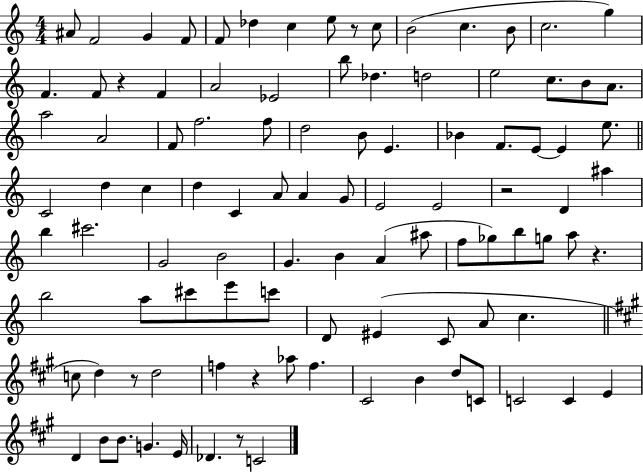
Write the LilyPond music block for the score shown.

{
  \clef treble
  \numericTimeSignature
  \time 4/4
  \key c \major
  ais'8 f'2 g'4 f'8 | f'8 des''4 c''4 e''8 r8 c''8 | b'2( c''4. b'8 | c''2. g''4) | \break f'4. f'8 r4 f'4 | a'2 ees'2 | b''8 des''4. d''2 | e''2 c''8. b'8 a'8. | \break a''2 a'2 | f'8 f''2. f''8 | d''2 b'8 e'4. | bes'4 f'8. e'8~ e'4 e''8. | \break \bar "||" \break \key c \major c'2 d''4 c''4 | d''4 c'4 a'8 a'4 g'8 | e'2 e'2 | r2 d'4 ais''4 | \break b''4 cis'''2. | g'2 b'2 | g'4. b'4 a'4( ais''8 | f''8 ges''8) b''8 g''8 a''8 r4. | \break b''2 a''8 cis'''8 e'''8 c'''8 | d'8 eis'4( c'8 a'8 c''4. | \bar "||" \break \key a \major c''8 d''4) r8 d''2 | f''4 r4 aes''8 f''4. | cis'2 b'4 d''8 c'8 | c'2 c'4 e'4 | \break d'4 b'8 b'8. g'4. e'16 | des'4. r8 c'2 | \bar "|."
}